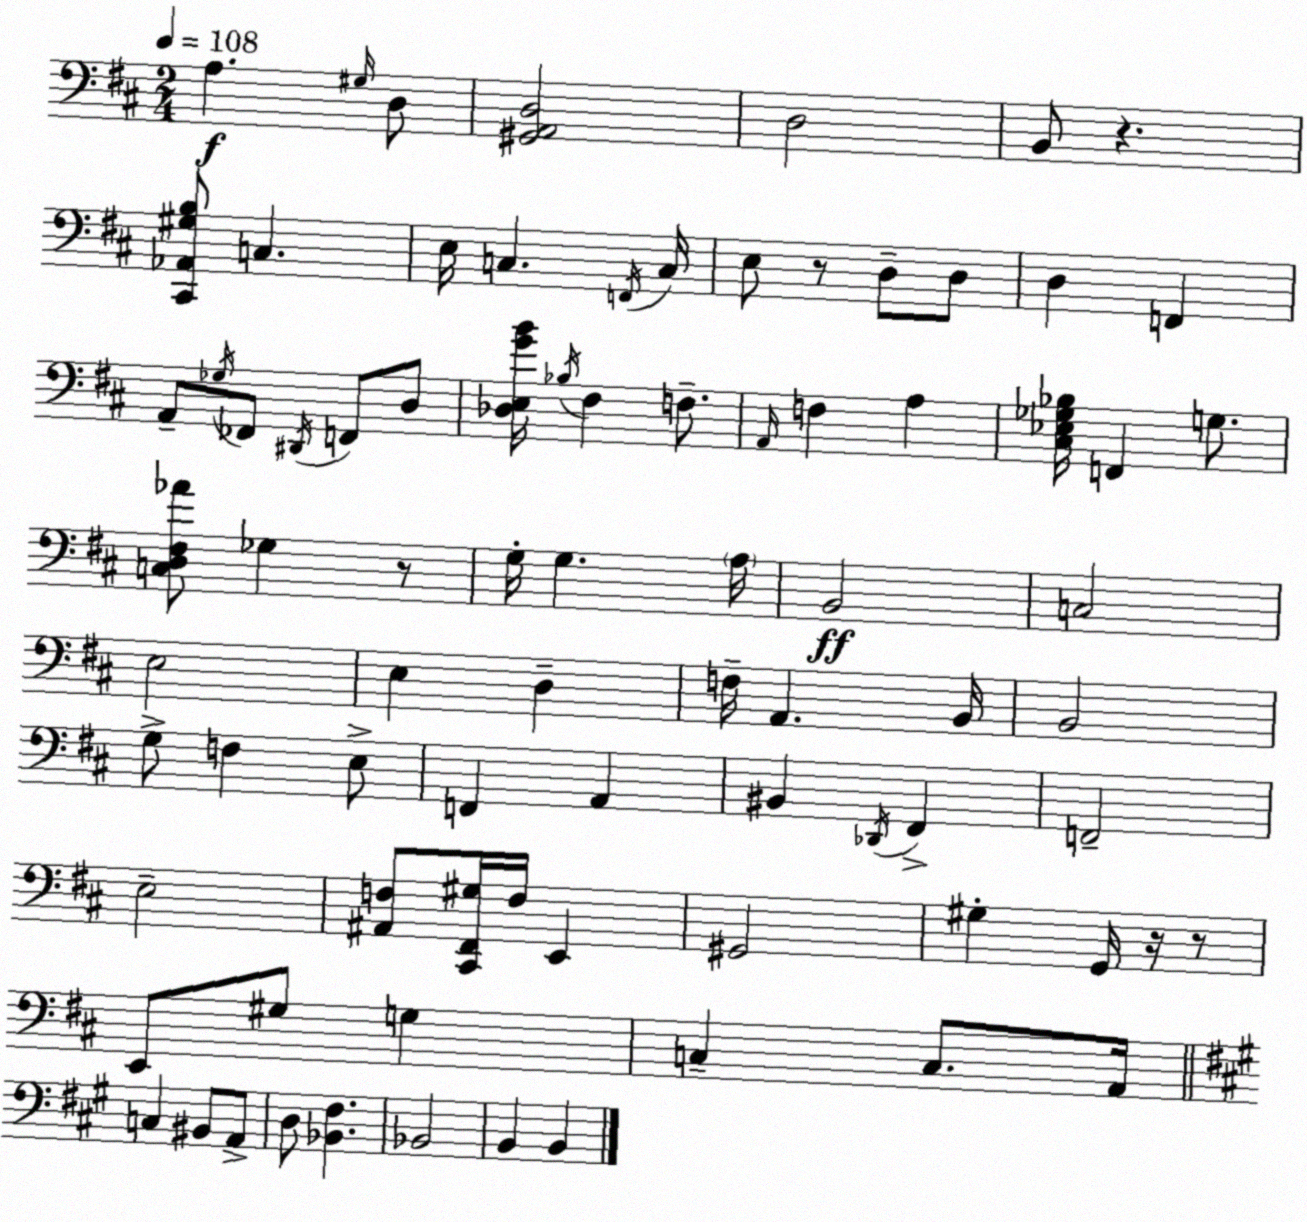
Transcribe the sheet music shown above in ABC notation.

X:1
T:
M:2/4
L:1/8
Q:1/4=108
K:D clef=bass
!f!A,3 {^G,/2} D, | [^G,,A,,D,]4 | D,4 | B,, z3 |
[C,,_A,,^G,B,] =C,3 | E,/2 =C,3 {/=F,,/2} =C,/2 | E, z !tenuto!D, D, | D,2 =F,,2 |
!tenuto!A,, {/_G,/2} _F,, {/^D,,/2} =F,, =D, | [_D,E,GB]/2 {/_B,/2} F,2 !tenuto!=F,3/2 | {A,,/2} =F,2 A,2 | [C,_E,_G,_B,]/2 =F,,2 =G,3/2 |
[=C,D,F,_A] _G,2 z | .G,/2 G,3 A,/2 | !ff!B,,4 | =C,4 |
E,4 | E,2 !tenuto!D,2 | !tenuto!=F,/2 A,,3 B,,/2 | B,,4 |
!accent!G, =F,2 !accent!E, | =F,,2 A,,2 | ^B,,2 {/_D,,/2} !accent!F,,2 | !tenuto!=F,,4 |
!tenuto!E,4 | [^A,,=F,] [C,,^F,,^G,]/2 =F,/2 E,,2 | ^G,,4 | .^G,2 =G,,/2 z/2 z |
E,, ^G, =G,2 | !tenuto!=C,2 =C,3/2 A,,/2 ||
K:A clef=bass
=C,2 ^B,, !accent!A,, | D, [_B,,F,]3 | _B,,4 | B,,2 B,,2 |]